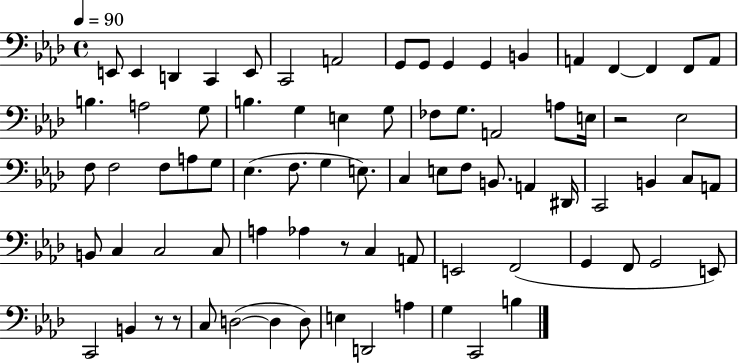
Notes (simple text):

E2/e E2/q D2/q C2/q E2/e C2/h A2/h G2/e G2/e G2/q G2/q B2/q A2/q F2/q F2/q F2/e A2/e B3/q. A3/h G3/e B3/q. G3/q E3/q G3/e Fb3/e G3/e. A2/h A3/e E3/s R/h Eb3/h F3/e F3/h F3/e A3/e G3/e Eb3/q. F3/e. G3/q E3/e. C3/q E3/e F3/e B2/e. A2/q D#2/s C2/h B2/q C3/e A2/e B2/e C3/q C3/h C3/e A3/q Ab3/q R/e C3/q A2/e E2/h F2/h G2/q F2/e G2/h E2/e C2/h B2/q R/e R/e C3/e D3/h D3/q D3/e E3/q D2/h A3/q G3/q C2/h B3/q